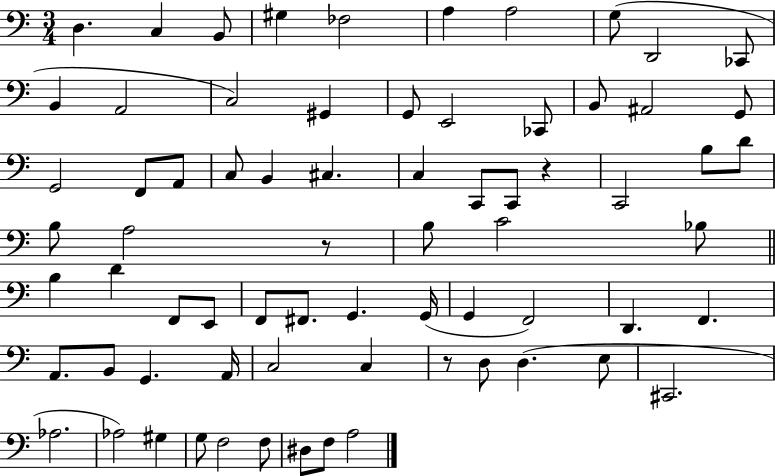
{
  \clef bass
  \numericTimeSignature
  \time 3/4
  \key c \major
  d4. c4 b,8 | gis4 fes2 | a4 a2 | g8( d,2 ces,8 | \break b,4 a,2 | c2) gis,4 | g,8 e,2 ces,8 | b,8 ais,2 g,8 | \break g,2 f,8 a,8 | c8 b,4 cis4. | c4 c,8 c,8 r4 | c,2 b8 d'8 | \break b8 a2 r8 | b8 c'2 bes8 | \bar "||" \break \key c \major b4 d'4 f,8 e,8 | f,8 fis,8. g,4. g,16( | g,4 f,2) | d,4. f,4. | \break a,8. b,8 g,4. a,16 | c2 c4 | r8 d8 d4.( e8 | cis,2. | \break aes2. | aes2) gis4 | g8 f2 f8 | dis8 f8 a2 | \break \bar "|."
}